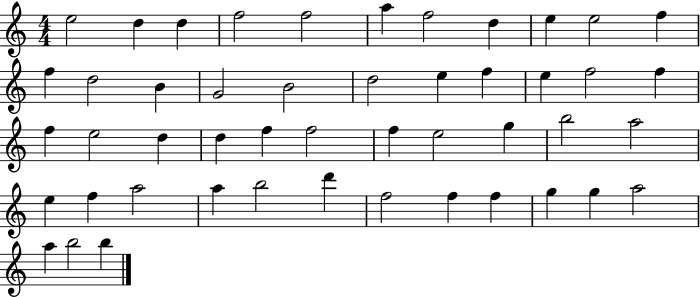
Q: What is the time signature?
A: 4/4